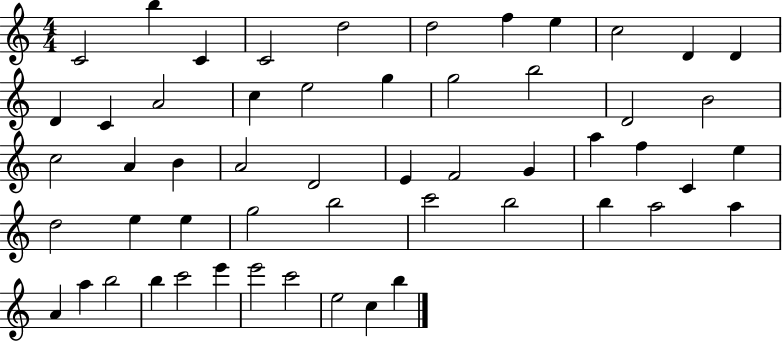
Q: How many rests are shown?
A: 0